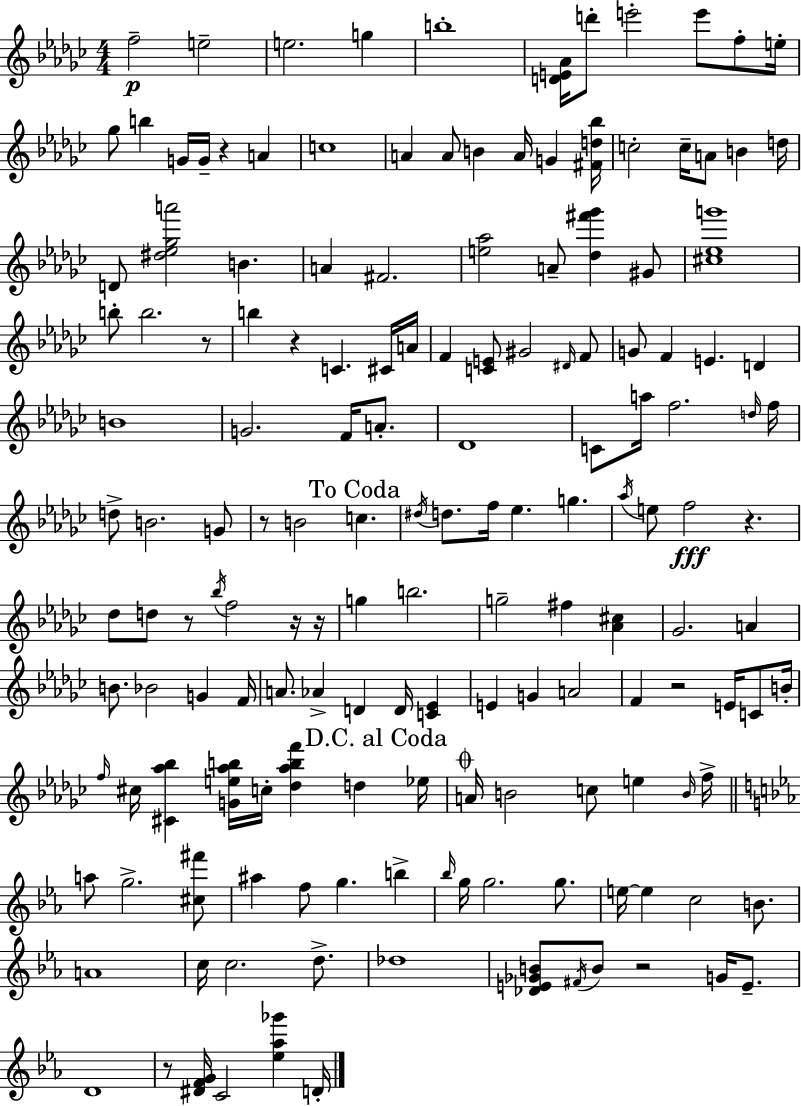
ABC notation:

X:1
T:
M:4/4
L:1/8
K:Ebm
!p!!tenuto!f4 !tenuto!=e4 | =e6 =g2 | .=b8 | [=D=EA]/2 .=d' .=e'4 =e' .f .=e/2 |
g =b2 =G/2 !tenuto!=G/2 z2 =A2 | =c8 | =A2 =A =B2 =A/2 =G2 [^F=d_b]/2 | .=c4 !tenuto!=c/2 =A =B2 =d/2 |
=D [^deg=a']4 =B3 | =A2 ^F6 | [=ea]4 !tenuto!=A [d^f'g']2 ^G | [^ce=g']8 |
.=b =b6 z | =b2 z2 =C3 ^C/2 =A/2 | F2 [=C=E] ^G4 {^D/2} F | =G F2 =E3 =D2 |
=B8 | =G6 F/2 .=A3/2 | D8 | =C =a/2 f6 {=d/2} f/2 |
!accent!=d =B6 =G | z =B4 =c3 "^To Coda"| {/^d/2} =d3/2 f/2 e3 =g3 | {/a/2} =e !fff!f4 z3 |
d =d z {/b/2} f4 z/2 z/2 | =g2 =b6 | !tenuto!=g4 ^f2 [A^c]2 | G6 =A2 |
=B3/2 _B4 =G2 F/2 | =A3/2 !accent!_A2 =D2 =D/2 [=CE]2 | =E2 =G2 =A4 | F2 z4 =E/2 =C .=B/2 |
{f/2} ^c/2 [^Cab]2 [=G=ea=b]/2 .=c/2 [da=bf']2 =d2 _e/2 "^D.C. al Coda"| !coda!=A/2 =B4 =c =e2 {=B/2} !accent!f/2 ||
K:Eb
=a !accent!g6 [^c^f'] | ^a2 f g3 !accent!=b2 | {b/2} g/2 g6 g3/2 | =e/2- =e2 c4 =B3/2 |
=A8 | c/2 c6 !accent!d3/2 | _d8 | [_D=E_G=B] {/^F/2} =B z4 =G/2 !tenuto!=E3/2 |
D8 | z [^DFG]/2 C4 [ea_g']2 .=D/2 |]